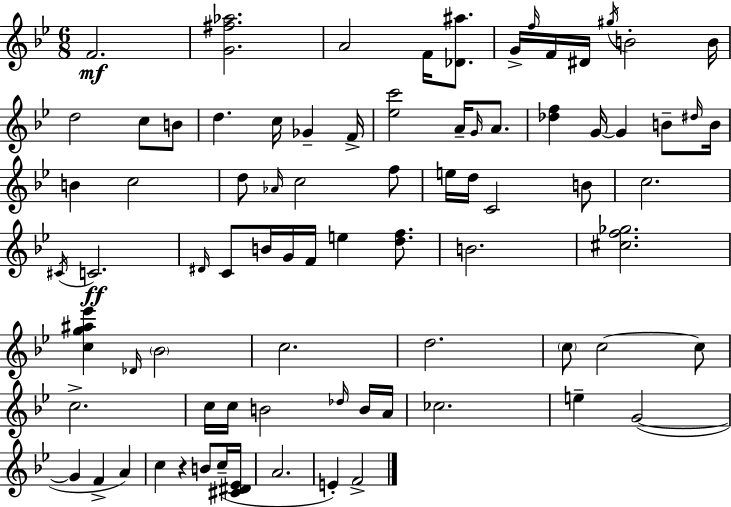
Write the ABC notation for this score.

X:1
T:
M:6/8
L:1/8
K:Bb
!mf!F6 | [G^f_a]6 | A4 F/2 [_D^a]3/2 | !accent!G/2 {f/2} F/2 ^D/2 {/^g/2} .=B4 =B/2 |
d4 c =B | d3 c/2 !tenuto!_G2 !accent!F/2 | [ec']4 !tenuto!A/2 {G/2} A3/2 | [_df]2 G/2- G2 !tenuto!=B {^d/2} =B/2 |
=B2 c4 | d {_A/2} c4 f | =e/2 d/2 C4 =B | c6 |
{/^C/2} !ff!=C6 | {^D/2} C =B/2 G/2 F/2 =e2 [=df]3/2 | =B6 | [^cf_g]6 |
[cg^ae']2 {_D/2} B4 | c6 | d6 | c c4- c |
!accent!c6 | c/2 c/2 =B4 {_d/2} =B/2 A/2 | _c6 | !tenuto!=e2 (G4- |
G2 !accent!F2 A2) | c2 z2 =B (!tenuto!c/2 [^C^DE]/2 | A6 | .=E2) !accent!F4 |]